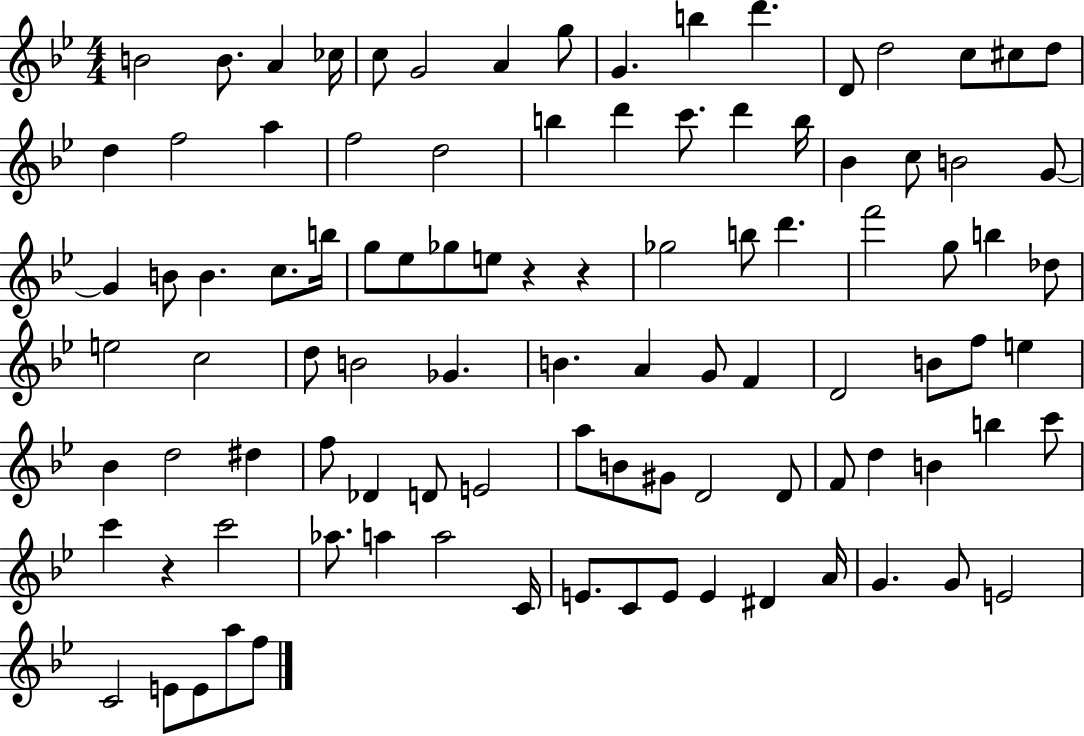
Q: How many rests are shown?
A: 3